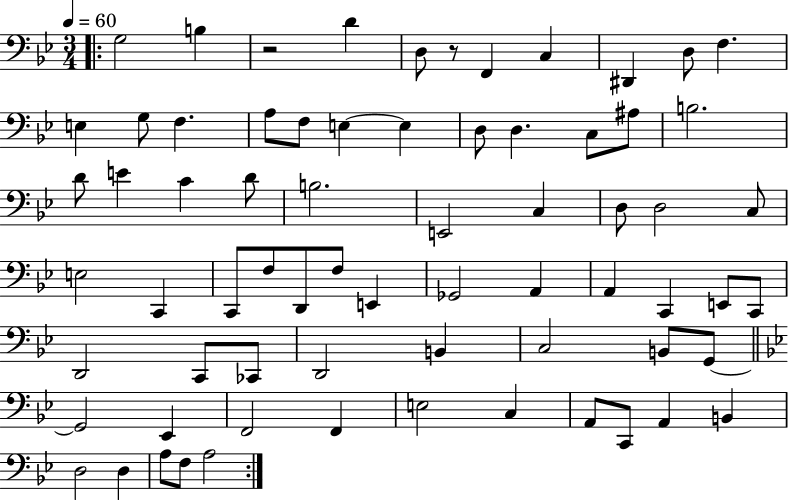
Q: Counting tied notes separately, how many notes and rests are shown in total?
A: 69